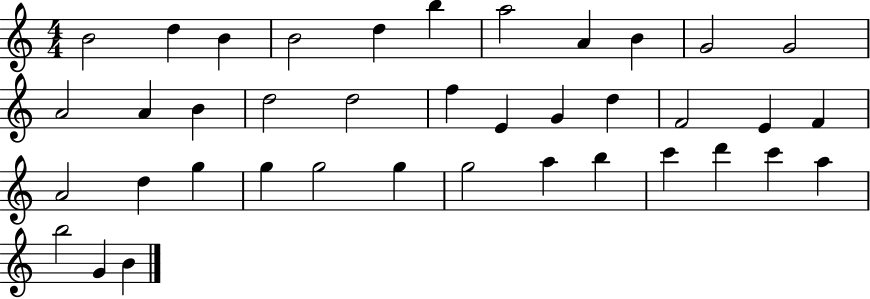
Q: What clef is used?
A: treble